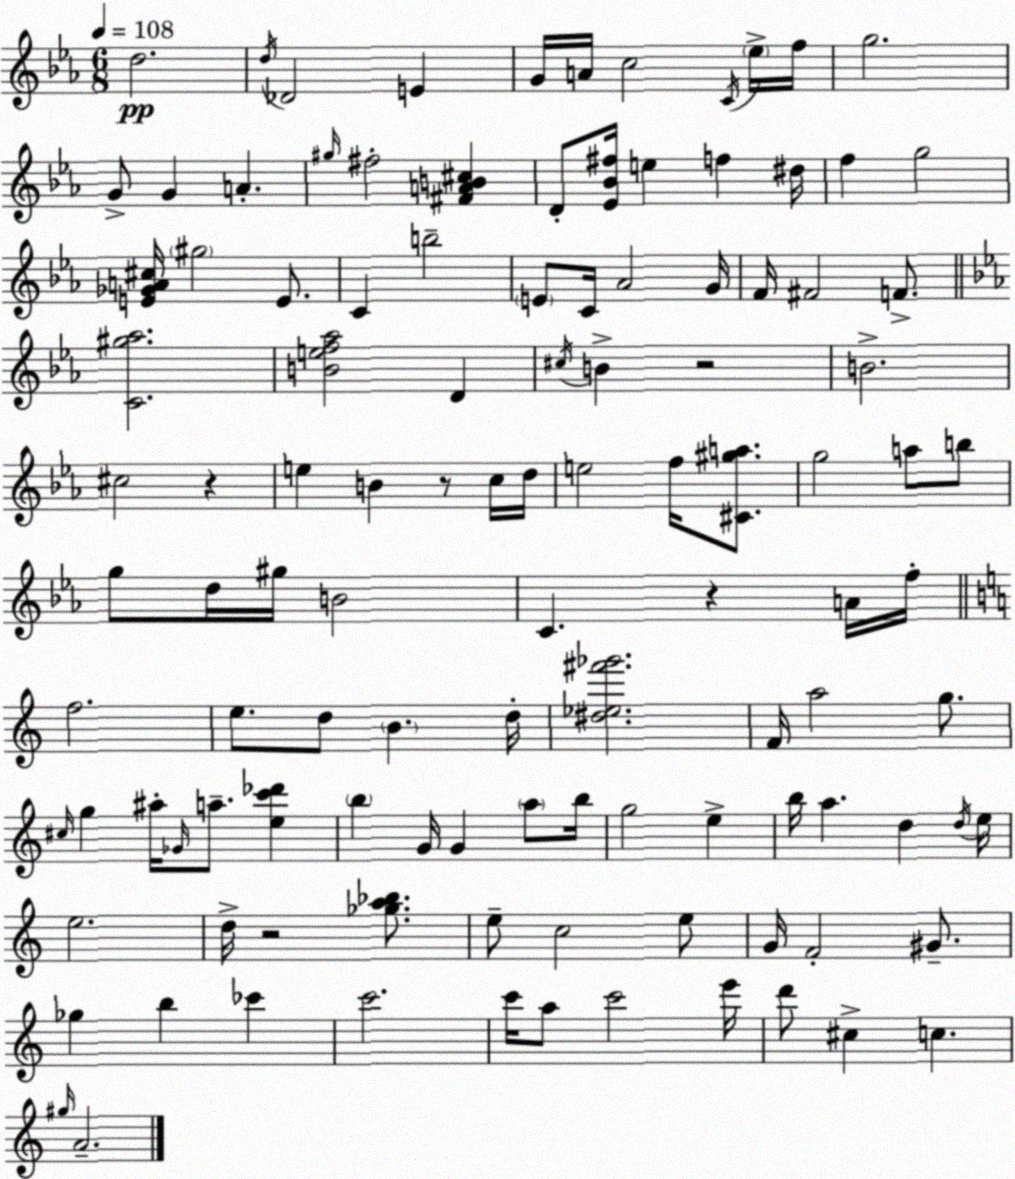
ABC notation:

X:1
T:
M:6/8
L:1/8
Q:1/4=108
K:Cm
!pp!d6 | {/d/2} _D4 =E2 | G/2 =A/2 c4 {/C/2} !accent!e/2 f/2 | g6 |
!accent!G G2 .=A3 | {^g/2} .^f4 [^F=A=B^c]2 | .D [EB^f]/2 =e2 =f2 ^d/2 | f2 g4 |
[=E_G=A^c]/2 ^g4 =E3/2 | C2 !tenuto!=b4 | =E C/2 A4 G/2 | F/2 ^F4 !accent!=F3/2 ||
K:Cm
[C^ga]6 | [=B=efa]4 D2 | {/^c/2} !accent!=B2 z4 | !accent!=B6 |
^c4 z2 | =e2 =B2 z c/2 d/2 | =e4 f/2 [^C^g=a]3/2 | g4 =a =b |
g d/2 ^g/2 =B4 | C3 z2 =A/2 .f/2 ||
K:C
f6 | e3/2 d B3 .d/2 | [^d_e^f'_g']6 | F/2 a4 g3/2 |
{^c/2} g2 .^a/2 {_G/2} !tenuto!=a3/2 [e=c'_d']2 | b2 G/2 G2 a b/2 | g4 !accent!e2 | b/2 a3 d2 {/d/2} e/2 |
e6 | !accent!d/2 z4 [_ga_b]3/2 | !tenuto!e c4 e | G/2 .F4 !tenuto!^G3/2 |
_g2 b2 _c'2 | c'6 | c'/2 a c'4 e'/2 | d' !accent!^c2 =c3 |
{^g/2} !tenuto!A6 |]